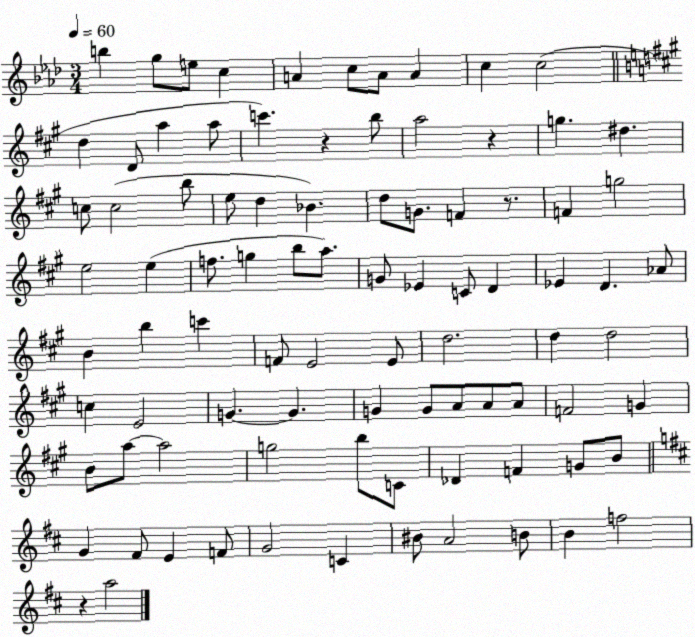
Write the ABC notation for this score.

X:1
T:
M:3/4
L:1/8
Q:1/4=60
K:Ab
=b2 g =e c2 | =A2 c =A =A2 | c2 (c4 ||
K:A
d2 D a2 a | =c'3) z2 b | a4 z2 | =g3 ^d3 |
=c (=c4 b | e d2 _B3) | d =G3/2 =F2 z3/2 | =F2 =g4 |
e4 (e2 | =f3/2 =g2 b a3/2) | =G _E2 =C D2 | _E2 D3 _A |
B2 b2 =c'2 | =F E4 E | d6 | d2 d4 |
=c2 E4 | =G3- =G3 | =G2 =G A A A | =F4 =G2 |
B a- a4 | =g4 b =C | _D2 =F2 =G B ||
K:D
G2 F E2 =F | G4 =C2 | ^B A4 =B | B2 =f4 |
z2 a4 |]